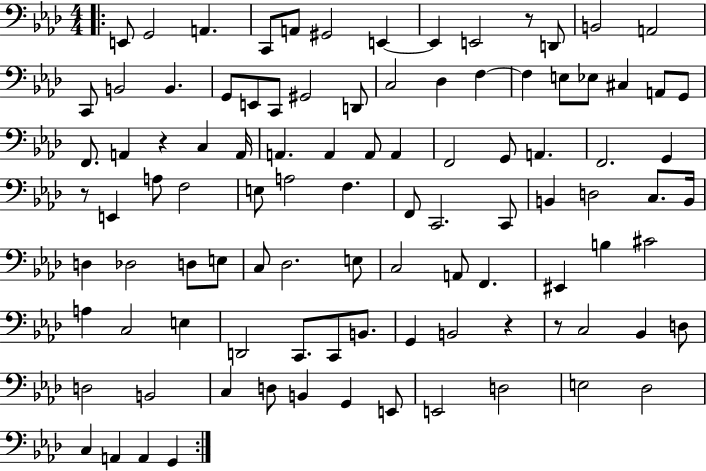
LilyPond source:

{
  \clef bass
  \numericTimeSignature
  \time 4/4
  \key aes \major
  \repeat volta 2 { \bar ".|:" e,8 g,2 a,4. | c,8 a,8 gis,2 e,4~ | e,4 e,2 r8 d,8 | b,2 a,2 | \break c,8 b,2 b,4. | g,8 e,8 c,8 gis,2 d,8 | c2 des4 f4~ | f4 e8 ees8 cis4 a,8 g,8 | \break f,8. a,4 r4 c4 a,16 | a,4. a,4 a,8 a,4 | f,2 g,8 a,4. | f,2. g,4 | \break r8 e,4 a8 f2 | e8 a2 f4. | f,8 c,2. c,8 | b,4 d2 c8. b,16 | \break d4 des2 d8 e8 | c8 des2. e8 | c2 a,8 f,4. | eis,4 b4 cis'2 | \break a4 c2 e4 | d,2 c,8. c,8 b,8. | g,4 b,2 r4 | r8 c2 bes,4 d8 | \break d2 b,2 | c4 d8 b,4 g,4 e,8 | e,2 d2 | e2 des2 | \break c4 a,4 a,4 g,4 | }
}